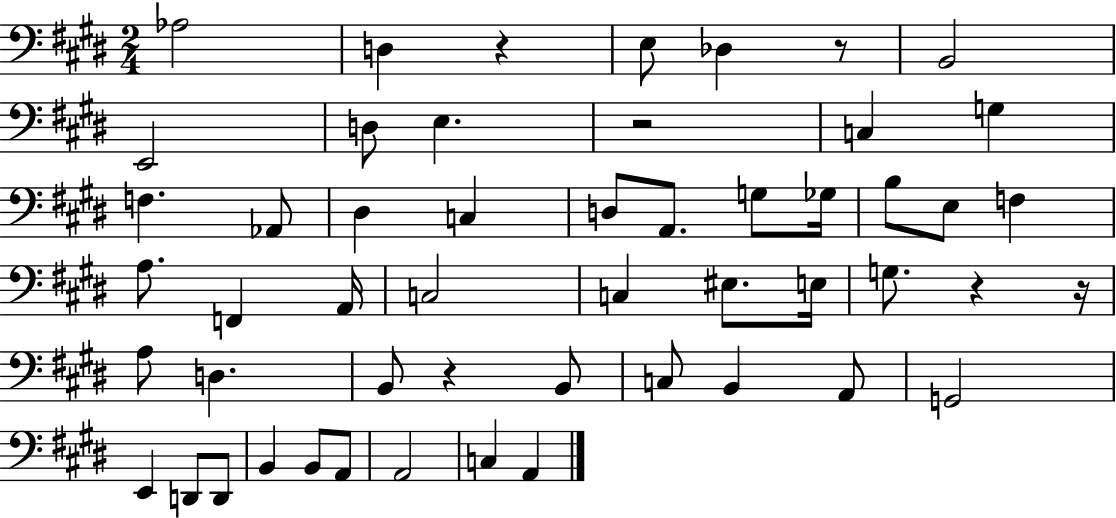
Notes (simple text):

Ab3/h D3/q R/q E3/e Db3/q R/e B2/h E2/h D3/e E3/q. R/h C3/q G3/q F3/q. Ab2/e D#3/q C3/q D3/e A2/e. G3/e Gb3/s B3/e E3/e F3/q A3/e. F2/q A2/s C3/h C3/q E#3/e. E3/s G3/e. R/q R/s A3/e D3/q. B2/e R/q B2/e C3/e B2/q A2/e G2/h E2/q D2/e D2/e B2/q B2/e A2/e A2/h C3/q A2/q